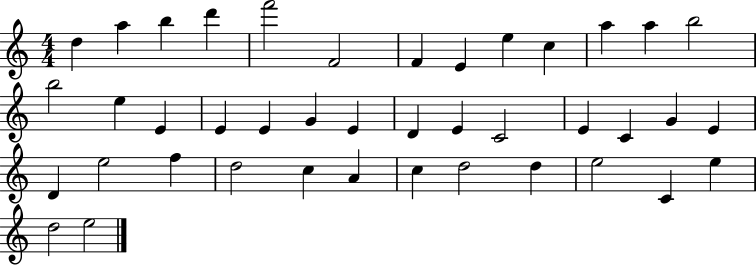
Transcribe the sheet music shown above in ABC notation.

X:1
T:
M:4/4
L:1/8
K:C
d2 a2 b2 d'2 | f'4 F4 | F2 E2 e2 c2 | a2 a2 b4 |
b4 e2 E2 | E2 E2 G2 E2 | D2 E2 C4 | E2 C2 G2 E2 |
D2 e4 f2 | d4 c2 A2 | c2 d4 d2 | e4 C2 e2 |
d4 e4 |]